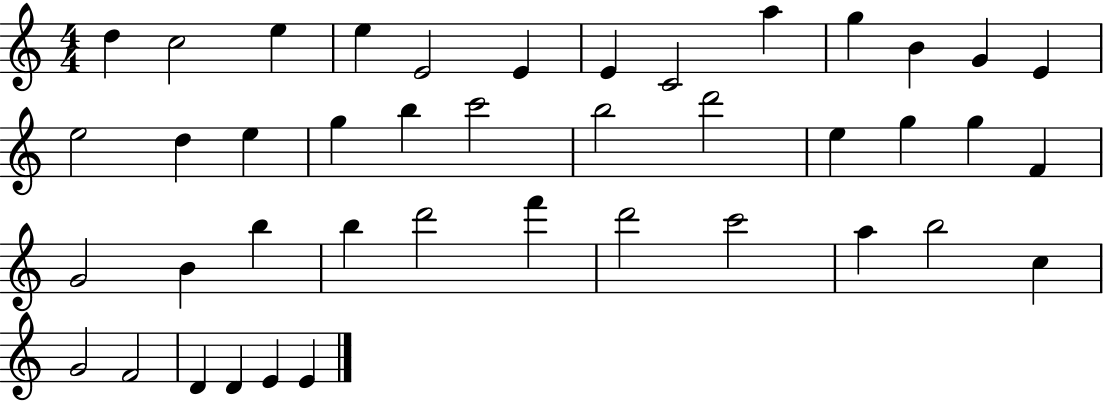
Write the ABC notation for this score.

X:1
T:
M:4/4
L:1/8
K:C
d2 c4 e2 | e2 E4 E2 | E2 C4 a2 | g2 B2 G2 E2 |
e4 d2 e2 | g2 b2 c'4 | b4 d'4 | e2 g2 g2 F2 |
G4 B2 b2 | b2 d'4 f'2 | d'4 c'4 | a2 b4 c2 |
G4 F4 | D2 D2 E2 E2 |]